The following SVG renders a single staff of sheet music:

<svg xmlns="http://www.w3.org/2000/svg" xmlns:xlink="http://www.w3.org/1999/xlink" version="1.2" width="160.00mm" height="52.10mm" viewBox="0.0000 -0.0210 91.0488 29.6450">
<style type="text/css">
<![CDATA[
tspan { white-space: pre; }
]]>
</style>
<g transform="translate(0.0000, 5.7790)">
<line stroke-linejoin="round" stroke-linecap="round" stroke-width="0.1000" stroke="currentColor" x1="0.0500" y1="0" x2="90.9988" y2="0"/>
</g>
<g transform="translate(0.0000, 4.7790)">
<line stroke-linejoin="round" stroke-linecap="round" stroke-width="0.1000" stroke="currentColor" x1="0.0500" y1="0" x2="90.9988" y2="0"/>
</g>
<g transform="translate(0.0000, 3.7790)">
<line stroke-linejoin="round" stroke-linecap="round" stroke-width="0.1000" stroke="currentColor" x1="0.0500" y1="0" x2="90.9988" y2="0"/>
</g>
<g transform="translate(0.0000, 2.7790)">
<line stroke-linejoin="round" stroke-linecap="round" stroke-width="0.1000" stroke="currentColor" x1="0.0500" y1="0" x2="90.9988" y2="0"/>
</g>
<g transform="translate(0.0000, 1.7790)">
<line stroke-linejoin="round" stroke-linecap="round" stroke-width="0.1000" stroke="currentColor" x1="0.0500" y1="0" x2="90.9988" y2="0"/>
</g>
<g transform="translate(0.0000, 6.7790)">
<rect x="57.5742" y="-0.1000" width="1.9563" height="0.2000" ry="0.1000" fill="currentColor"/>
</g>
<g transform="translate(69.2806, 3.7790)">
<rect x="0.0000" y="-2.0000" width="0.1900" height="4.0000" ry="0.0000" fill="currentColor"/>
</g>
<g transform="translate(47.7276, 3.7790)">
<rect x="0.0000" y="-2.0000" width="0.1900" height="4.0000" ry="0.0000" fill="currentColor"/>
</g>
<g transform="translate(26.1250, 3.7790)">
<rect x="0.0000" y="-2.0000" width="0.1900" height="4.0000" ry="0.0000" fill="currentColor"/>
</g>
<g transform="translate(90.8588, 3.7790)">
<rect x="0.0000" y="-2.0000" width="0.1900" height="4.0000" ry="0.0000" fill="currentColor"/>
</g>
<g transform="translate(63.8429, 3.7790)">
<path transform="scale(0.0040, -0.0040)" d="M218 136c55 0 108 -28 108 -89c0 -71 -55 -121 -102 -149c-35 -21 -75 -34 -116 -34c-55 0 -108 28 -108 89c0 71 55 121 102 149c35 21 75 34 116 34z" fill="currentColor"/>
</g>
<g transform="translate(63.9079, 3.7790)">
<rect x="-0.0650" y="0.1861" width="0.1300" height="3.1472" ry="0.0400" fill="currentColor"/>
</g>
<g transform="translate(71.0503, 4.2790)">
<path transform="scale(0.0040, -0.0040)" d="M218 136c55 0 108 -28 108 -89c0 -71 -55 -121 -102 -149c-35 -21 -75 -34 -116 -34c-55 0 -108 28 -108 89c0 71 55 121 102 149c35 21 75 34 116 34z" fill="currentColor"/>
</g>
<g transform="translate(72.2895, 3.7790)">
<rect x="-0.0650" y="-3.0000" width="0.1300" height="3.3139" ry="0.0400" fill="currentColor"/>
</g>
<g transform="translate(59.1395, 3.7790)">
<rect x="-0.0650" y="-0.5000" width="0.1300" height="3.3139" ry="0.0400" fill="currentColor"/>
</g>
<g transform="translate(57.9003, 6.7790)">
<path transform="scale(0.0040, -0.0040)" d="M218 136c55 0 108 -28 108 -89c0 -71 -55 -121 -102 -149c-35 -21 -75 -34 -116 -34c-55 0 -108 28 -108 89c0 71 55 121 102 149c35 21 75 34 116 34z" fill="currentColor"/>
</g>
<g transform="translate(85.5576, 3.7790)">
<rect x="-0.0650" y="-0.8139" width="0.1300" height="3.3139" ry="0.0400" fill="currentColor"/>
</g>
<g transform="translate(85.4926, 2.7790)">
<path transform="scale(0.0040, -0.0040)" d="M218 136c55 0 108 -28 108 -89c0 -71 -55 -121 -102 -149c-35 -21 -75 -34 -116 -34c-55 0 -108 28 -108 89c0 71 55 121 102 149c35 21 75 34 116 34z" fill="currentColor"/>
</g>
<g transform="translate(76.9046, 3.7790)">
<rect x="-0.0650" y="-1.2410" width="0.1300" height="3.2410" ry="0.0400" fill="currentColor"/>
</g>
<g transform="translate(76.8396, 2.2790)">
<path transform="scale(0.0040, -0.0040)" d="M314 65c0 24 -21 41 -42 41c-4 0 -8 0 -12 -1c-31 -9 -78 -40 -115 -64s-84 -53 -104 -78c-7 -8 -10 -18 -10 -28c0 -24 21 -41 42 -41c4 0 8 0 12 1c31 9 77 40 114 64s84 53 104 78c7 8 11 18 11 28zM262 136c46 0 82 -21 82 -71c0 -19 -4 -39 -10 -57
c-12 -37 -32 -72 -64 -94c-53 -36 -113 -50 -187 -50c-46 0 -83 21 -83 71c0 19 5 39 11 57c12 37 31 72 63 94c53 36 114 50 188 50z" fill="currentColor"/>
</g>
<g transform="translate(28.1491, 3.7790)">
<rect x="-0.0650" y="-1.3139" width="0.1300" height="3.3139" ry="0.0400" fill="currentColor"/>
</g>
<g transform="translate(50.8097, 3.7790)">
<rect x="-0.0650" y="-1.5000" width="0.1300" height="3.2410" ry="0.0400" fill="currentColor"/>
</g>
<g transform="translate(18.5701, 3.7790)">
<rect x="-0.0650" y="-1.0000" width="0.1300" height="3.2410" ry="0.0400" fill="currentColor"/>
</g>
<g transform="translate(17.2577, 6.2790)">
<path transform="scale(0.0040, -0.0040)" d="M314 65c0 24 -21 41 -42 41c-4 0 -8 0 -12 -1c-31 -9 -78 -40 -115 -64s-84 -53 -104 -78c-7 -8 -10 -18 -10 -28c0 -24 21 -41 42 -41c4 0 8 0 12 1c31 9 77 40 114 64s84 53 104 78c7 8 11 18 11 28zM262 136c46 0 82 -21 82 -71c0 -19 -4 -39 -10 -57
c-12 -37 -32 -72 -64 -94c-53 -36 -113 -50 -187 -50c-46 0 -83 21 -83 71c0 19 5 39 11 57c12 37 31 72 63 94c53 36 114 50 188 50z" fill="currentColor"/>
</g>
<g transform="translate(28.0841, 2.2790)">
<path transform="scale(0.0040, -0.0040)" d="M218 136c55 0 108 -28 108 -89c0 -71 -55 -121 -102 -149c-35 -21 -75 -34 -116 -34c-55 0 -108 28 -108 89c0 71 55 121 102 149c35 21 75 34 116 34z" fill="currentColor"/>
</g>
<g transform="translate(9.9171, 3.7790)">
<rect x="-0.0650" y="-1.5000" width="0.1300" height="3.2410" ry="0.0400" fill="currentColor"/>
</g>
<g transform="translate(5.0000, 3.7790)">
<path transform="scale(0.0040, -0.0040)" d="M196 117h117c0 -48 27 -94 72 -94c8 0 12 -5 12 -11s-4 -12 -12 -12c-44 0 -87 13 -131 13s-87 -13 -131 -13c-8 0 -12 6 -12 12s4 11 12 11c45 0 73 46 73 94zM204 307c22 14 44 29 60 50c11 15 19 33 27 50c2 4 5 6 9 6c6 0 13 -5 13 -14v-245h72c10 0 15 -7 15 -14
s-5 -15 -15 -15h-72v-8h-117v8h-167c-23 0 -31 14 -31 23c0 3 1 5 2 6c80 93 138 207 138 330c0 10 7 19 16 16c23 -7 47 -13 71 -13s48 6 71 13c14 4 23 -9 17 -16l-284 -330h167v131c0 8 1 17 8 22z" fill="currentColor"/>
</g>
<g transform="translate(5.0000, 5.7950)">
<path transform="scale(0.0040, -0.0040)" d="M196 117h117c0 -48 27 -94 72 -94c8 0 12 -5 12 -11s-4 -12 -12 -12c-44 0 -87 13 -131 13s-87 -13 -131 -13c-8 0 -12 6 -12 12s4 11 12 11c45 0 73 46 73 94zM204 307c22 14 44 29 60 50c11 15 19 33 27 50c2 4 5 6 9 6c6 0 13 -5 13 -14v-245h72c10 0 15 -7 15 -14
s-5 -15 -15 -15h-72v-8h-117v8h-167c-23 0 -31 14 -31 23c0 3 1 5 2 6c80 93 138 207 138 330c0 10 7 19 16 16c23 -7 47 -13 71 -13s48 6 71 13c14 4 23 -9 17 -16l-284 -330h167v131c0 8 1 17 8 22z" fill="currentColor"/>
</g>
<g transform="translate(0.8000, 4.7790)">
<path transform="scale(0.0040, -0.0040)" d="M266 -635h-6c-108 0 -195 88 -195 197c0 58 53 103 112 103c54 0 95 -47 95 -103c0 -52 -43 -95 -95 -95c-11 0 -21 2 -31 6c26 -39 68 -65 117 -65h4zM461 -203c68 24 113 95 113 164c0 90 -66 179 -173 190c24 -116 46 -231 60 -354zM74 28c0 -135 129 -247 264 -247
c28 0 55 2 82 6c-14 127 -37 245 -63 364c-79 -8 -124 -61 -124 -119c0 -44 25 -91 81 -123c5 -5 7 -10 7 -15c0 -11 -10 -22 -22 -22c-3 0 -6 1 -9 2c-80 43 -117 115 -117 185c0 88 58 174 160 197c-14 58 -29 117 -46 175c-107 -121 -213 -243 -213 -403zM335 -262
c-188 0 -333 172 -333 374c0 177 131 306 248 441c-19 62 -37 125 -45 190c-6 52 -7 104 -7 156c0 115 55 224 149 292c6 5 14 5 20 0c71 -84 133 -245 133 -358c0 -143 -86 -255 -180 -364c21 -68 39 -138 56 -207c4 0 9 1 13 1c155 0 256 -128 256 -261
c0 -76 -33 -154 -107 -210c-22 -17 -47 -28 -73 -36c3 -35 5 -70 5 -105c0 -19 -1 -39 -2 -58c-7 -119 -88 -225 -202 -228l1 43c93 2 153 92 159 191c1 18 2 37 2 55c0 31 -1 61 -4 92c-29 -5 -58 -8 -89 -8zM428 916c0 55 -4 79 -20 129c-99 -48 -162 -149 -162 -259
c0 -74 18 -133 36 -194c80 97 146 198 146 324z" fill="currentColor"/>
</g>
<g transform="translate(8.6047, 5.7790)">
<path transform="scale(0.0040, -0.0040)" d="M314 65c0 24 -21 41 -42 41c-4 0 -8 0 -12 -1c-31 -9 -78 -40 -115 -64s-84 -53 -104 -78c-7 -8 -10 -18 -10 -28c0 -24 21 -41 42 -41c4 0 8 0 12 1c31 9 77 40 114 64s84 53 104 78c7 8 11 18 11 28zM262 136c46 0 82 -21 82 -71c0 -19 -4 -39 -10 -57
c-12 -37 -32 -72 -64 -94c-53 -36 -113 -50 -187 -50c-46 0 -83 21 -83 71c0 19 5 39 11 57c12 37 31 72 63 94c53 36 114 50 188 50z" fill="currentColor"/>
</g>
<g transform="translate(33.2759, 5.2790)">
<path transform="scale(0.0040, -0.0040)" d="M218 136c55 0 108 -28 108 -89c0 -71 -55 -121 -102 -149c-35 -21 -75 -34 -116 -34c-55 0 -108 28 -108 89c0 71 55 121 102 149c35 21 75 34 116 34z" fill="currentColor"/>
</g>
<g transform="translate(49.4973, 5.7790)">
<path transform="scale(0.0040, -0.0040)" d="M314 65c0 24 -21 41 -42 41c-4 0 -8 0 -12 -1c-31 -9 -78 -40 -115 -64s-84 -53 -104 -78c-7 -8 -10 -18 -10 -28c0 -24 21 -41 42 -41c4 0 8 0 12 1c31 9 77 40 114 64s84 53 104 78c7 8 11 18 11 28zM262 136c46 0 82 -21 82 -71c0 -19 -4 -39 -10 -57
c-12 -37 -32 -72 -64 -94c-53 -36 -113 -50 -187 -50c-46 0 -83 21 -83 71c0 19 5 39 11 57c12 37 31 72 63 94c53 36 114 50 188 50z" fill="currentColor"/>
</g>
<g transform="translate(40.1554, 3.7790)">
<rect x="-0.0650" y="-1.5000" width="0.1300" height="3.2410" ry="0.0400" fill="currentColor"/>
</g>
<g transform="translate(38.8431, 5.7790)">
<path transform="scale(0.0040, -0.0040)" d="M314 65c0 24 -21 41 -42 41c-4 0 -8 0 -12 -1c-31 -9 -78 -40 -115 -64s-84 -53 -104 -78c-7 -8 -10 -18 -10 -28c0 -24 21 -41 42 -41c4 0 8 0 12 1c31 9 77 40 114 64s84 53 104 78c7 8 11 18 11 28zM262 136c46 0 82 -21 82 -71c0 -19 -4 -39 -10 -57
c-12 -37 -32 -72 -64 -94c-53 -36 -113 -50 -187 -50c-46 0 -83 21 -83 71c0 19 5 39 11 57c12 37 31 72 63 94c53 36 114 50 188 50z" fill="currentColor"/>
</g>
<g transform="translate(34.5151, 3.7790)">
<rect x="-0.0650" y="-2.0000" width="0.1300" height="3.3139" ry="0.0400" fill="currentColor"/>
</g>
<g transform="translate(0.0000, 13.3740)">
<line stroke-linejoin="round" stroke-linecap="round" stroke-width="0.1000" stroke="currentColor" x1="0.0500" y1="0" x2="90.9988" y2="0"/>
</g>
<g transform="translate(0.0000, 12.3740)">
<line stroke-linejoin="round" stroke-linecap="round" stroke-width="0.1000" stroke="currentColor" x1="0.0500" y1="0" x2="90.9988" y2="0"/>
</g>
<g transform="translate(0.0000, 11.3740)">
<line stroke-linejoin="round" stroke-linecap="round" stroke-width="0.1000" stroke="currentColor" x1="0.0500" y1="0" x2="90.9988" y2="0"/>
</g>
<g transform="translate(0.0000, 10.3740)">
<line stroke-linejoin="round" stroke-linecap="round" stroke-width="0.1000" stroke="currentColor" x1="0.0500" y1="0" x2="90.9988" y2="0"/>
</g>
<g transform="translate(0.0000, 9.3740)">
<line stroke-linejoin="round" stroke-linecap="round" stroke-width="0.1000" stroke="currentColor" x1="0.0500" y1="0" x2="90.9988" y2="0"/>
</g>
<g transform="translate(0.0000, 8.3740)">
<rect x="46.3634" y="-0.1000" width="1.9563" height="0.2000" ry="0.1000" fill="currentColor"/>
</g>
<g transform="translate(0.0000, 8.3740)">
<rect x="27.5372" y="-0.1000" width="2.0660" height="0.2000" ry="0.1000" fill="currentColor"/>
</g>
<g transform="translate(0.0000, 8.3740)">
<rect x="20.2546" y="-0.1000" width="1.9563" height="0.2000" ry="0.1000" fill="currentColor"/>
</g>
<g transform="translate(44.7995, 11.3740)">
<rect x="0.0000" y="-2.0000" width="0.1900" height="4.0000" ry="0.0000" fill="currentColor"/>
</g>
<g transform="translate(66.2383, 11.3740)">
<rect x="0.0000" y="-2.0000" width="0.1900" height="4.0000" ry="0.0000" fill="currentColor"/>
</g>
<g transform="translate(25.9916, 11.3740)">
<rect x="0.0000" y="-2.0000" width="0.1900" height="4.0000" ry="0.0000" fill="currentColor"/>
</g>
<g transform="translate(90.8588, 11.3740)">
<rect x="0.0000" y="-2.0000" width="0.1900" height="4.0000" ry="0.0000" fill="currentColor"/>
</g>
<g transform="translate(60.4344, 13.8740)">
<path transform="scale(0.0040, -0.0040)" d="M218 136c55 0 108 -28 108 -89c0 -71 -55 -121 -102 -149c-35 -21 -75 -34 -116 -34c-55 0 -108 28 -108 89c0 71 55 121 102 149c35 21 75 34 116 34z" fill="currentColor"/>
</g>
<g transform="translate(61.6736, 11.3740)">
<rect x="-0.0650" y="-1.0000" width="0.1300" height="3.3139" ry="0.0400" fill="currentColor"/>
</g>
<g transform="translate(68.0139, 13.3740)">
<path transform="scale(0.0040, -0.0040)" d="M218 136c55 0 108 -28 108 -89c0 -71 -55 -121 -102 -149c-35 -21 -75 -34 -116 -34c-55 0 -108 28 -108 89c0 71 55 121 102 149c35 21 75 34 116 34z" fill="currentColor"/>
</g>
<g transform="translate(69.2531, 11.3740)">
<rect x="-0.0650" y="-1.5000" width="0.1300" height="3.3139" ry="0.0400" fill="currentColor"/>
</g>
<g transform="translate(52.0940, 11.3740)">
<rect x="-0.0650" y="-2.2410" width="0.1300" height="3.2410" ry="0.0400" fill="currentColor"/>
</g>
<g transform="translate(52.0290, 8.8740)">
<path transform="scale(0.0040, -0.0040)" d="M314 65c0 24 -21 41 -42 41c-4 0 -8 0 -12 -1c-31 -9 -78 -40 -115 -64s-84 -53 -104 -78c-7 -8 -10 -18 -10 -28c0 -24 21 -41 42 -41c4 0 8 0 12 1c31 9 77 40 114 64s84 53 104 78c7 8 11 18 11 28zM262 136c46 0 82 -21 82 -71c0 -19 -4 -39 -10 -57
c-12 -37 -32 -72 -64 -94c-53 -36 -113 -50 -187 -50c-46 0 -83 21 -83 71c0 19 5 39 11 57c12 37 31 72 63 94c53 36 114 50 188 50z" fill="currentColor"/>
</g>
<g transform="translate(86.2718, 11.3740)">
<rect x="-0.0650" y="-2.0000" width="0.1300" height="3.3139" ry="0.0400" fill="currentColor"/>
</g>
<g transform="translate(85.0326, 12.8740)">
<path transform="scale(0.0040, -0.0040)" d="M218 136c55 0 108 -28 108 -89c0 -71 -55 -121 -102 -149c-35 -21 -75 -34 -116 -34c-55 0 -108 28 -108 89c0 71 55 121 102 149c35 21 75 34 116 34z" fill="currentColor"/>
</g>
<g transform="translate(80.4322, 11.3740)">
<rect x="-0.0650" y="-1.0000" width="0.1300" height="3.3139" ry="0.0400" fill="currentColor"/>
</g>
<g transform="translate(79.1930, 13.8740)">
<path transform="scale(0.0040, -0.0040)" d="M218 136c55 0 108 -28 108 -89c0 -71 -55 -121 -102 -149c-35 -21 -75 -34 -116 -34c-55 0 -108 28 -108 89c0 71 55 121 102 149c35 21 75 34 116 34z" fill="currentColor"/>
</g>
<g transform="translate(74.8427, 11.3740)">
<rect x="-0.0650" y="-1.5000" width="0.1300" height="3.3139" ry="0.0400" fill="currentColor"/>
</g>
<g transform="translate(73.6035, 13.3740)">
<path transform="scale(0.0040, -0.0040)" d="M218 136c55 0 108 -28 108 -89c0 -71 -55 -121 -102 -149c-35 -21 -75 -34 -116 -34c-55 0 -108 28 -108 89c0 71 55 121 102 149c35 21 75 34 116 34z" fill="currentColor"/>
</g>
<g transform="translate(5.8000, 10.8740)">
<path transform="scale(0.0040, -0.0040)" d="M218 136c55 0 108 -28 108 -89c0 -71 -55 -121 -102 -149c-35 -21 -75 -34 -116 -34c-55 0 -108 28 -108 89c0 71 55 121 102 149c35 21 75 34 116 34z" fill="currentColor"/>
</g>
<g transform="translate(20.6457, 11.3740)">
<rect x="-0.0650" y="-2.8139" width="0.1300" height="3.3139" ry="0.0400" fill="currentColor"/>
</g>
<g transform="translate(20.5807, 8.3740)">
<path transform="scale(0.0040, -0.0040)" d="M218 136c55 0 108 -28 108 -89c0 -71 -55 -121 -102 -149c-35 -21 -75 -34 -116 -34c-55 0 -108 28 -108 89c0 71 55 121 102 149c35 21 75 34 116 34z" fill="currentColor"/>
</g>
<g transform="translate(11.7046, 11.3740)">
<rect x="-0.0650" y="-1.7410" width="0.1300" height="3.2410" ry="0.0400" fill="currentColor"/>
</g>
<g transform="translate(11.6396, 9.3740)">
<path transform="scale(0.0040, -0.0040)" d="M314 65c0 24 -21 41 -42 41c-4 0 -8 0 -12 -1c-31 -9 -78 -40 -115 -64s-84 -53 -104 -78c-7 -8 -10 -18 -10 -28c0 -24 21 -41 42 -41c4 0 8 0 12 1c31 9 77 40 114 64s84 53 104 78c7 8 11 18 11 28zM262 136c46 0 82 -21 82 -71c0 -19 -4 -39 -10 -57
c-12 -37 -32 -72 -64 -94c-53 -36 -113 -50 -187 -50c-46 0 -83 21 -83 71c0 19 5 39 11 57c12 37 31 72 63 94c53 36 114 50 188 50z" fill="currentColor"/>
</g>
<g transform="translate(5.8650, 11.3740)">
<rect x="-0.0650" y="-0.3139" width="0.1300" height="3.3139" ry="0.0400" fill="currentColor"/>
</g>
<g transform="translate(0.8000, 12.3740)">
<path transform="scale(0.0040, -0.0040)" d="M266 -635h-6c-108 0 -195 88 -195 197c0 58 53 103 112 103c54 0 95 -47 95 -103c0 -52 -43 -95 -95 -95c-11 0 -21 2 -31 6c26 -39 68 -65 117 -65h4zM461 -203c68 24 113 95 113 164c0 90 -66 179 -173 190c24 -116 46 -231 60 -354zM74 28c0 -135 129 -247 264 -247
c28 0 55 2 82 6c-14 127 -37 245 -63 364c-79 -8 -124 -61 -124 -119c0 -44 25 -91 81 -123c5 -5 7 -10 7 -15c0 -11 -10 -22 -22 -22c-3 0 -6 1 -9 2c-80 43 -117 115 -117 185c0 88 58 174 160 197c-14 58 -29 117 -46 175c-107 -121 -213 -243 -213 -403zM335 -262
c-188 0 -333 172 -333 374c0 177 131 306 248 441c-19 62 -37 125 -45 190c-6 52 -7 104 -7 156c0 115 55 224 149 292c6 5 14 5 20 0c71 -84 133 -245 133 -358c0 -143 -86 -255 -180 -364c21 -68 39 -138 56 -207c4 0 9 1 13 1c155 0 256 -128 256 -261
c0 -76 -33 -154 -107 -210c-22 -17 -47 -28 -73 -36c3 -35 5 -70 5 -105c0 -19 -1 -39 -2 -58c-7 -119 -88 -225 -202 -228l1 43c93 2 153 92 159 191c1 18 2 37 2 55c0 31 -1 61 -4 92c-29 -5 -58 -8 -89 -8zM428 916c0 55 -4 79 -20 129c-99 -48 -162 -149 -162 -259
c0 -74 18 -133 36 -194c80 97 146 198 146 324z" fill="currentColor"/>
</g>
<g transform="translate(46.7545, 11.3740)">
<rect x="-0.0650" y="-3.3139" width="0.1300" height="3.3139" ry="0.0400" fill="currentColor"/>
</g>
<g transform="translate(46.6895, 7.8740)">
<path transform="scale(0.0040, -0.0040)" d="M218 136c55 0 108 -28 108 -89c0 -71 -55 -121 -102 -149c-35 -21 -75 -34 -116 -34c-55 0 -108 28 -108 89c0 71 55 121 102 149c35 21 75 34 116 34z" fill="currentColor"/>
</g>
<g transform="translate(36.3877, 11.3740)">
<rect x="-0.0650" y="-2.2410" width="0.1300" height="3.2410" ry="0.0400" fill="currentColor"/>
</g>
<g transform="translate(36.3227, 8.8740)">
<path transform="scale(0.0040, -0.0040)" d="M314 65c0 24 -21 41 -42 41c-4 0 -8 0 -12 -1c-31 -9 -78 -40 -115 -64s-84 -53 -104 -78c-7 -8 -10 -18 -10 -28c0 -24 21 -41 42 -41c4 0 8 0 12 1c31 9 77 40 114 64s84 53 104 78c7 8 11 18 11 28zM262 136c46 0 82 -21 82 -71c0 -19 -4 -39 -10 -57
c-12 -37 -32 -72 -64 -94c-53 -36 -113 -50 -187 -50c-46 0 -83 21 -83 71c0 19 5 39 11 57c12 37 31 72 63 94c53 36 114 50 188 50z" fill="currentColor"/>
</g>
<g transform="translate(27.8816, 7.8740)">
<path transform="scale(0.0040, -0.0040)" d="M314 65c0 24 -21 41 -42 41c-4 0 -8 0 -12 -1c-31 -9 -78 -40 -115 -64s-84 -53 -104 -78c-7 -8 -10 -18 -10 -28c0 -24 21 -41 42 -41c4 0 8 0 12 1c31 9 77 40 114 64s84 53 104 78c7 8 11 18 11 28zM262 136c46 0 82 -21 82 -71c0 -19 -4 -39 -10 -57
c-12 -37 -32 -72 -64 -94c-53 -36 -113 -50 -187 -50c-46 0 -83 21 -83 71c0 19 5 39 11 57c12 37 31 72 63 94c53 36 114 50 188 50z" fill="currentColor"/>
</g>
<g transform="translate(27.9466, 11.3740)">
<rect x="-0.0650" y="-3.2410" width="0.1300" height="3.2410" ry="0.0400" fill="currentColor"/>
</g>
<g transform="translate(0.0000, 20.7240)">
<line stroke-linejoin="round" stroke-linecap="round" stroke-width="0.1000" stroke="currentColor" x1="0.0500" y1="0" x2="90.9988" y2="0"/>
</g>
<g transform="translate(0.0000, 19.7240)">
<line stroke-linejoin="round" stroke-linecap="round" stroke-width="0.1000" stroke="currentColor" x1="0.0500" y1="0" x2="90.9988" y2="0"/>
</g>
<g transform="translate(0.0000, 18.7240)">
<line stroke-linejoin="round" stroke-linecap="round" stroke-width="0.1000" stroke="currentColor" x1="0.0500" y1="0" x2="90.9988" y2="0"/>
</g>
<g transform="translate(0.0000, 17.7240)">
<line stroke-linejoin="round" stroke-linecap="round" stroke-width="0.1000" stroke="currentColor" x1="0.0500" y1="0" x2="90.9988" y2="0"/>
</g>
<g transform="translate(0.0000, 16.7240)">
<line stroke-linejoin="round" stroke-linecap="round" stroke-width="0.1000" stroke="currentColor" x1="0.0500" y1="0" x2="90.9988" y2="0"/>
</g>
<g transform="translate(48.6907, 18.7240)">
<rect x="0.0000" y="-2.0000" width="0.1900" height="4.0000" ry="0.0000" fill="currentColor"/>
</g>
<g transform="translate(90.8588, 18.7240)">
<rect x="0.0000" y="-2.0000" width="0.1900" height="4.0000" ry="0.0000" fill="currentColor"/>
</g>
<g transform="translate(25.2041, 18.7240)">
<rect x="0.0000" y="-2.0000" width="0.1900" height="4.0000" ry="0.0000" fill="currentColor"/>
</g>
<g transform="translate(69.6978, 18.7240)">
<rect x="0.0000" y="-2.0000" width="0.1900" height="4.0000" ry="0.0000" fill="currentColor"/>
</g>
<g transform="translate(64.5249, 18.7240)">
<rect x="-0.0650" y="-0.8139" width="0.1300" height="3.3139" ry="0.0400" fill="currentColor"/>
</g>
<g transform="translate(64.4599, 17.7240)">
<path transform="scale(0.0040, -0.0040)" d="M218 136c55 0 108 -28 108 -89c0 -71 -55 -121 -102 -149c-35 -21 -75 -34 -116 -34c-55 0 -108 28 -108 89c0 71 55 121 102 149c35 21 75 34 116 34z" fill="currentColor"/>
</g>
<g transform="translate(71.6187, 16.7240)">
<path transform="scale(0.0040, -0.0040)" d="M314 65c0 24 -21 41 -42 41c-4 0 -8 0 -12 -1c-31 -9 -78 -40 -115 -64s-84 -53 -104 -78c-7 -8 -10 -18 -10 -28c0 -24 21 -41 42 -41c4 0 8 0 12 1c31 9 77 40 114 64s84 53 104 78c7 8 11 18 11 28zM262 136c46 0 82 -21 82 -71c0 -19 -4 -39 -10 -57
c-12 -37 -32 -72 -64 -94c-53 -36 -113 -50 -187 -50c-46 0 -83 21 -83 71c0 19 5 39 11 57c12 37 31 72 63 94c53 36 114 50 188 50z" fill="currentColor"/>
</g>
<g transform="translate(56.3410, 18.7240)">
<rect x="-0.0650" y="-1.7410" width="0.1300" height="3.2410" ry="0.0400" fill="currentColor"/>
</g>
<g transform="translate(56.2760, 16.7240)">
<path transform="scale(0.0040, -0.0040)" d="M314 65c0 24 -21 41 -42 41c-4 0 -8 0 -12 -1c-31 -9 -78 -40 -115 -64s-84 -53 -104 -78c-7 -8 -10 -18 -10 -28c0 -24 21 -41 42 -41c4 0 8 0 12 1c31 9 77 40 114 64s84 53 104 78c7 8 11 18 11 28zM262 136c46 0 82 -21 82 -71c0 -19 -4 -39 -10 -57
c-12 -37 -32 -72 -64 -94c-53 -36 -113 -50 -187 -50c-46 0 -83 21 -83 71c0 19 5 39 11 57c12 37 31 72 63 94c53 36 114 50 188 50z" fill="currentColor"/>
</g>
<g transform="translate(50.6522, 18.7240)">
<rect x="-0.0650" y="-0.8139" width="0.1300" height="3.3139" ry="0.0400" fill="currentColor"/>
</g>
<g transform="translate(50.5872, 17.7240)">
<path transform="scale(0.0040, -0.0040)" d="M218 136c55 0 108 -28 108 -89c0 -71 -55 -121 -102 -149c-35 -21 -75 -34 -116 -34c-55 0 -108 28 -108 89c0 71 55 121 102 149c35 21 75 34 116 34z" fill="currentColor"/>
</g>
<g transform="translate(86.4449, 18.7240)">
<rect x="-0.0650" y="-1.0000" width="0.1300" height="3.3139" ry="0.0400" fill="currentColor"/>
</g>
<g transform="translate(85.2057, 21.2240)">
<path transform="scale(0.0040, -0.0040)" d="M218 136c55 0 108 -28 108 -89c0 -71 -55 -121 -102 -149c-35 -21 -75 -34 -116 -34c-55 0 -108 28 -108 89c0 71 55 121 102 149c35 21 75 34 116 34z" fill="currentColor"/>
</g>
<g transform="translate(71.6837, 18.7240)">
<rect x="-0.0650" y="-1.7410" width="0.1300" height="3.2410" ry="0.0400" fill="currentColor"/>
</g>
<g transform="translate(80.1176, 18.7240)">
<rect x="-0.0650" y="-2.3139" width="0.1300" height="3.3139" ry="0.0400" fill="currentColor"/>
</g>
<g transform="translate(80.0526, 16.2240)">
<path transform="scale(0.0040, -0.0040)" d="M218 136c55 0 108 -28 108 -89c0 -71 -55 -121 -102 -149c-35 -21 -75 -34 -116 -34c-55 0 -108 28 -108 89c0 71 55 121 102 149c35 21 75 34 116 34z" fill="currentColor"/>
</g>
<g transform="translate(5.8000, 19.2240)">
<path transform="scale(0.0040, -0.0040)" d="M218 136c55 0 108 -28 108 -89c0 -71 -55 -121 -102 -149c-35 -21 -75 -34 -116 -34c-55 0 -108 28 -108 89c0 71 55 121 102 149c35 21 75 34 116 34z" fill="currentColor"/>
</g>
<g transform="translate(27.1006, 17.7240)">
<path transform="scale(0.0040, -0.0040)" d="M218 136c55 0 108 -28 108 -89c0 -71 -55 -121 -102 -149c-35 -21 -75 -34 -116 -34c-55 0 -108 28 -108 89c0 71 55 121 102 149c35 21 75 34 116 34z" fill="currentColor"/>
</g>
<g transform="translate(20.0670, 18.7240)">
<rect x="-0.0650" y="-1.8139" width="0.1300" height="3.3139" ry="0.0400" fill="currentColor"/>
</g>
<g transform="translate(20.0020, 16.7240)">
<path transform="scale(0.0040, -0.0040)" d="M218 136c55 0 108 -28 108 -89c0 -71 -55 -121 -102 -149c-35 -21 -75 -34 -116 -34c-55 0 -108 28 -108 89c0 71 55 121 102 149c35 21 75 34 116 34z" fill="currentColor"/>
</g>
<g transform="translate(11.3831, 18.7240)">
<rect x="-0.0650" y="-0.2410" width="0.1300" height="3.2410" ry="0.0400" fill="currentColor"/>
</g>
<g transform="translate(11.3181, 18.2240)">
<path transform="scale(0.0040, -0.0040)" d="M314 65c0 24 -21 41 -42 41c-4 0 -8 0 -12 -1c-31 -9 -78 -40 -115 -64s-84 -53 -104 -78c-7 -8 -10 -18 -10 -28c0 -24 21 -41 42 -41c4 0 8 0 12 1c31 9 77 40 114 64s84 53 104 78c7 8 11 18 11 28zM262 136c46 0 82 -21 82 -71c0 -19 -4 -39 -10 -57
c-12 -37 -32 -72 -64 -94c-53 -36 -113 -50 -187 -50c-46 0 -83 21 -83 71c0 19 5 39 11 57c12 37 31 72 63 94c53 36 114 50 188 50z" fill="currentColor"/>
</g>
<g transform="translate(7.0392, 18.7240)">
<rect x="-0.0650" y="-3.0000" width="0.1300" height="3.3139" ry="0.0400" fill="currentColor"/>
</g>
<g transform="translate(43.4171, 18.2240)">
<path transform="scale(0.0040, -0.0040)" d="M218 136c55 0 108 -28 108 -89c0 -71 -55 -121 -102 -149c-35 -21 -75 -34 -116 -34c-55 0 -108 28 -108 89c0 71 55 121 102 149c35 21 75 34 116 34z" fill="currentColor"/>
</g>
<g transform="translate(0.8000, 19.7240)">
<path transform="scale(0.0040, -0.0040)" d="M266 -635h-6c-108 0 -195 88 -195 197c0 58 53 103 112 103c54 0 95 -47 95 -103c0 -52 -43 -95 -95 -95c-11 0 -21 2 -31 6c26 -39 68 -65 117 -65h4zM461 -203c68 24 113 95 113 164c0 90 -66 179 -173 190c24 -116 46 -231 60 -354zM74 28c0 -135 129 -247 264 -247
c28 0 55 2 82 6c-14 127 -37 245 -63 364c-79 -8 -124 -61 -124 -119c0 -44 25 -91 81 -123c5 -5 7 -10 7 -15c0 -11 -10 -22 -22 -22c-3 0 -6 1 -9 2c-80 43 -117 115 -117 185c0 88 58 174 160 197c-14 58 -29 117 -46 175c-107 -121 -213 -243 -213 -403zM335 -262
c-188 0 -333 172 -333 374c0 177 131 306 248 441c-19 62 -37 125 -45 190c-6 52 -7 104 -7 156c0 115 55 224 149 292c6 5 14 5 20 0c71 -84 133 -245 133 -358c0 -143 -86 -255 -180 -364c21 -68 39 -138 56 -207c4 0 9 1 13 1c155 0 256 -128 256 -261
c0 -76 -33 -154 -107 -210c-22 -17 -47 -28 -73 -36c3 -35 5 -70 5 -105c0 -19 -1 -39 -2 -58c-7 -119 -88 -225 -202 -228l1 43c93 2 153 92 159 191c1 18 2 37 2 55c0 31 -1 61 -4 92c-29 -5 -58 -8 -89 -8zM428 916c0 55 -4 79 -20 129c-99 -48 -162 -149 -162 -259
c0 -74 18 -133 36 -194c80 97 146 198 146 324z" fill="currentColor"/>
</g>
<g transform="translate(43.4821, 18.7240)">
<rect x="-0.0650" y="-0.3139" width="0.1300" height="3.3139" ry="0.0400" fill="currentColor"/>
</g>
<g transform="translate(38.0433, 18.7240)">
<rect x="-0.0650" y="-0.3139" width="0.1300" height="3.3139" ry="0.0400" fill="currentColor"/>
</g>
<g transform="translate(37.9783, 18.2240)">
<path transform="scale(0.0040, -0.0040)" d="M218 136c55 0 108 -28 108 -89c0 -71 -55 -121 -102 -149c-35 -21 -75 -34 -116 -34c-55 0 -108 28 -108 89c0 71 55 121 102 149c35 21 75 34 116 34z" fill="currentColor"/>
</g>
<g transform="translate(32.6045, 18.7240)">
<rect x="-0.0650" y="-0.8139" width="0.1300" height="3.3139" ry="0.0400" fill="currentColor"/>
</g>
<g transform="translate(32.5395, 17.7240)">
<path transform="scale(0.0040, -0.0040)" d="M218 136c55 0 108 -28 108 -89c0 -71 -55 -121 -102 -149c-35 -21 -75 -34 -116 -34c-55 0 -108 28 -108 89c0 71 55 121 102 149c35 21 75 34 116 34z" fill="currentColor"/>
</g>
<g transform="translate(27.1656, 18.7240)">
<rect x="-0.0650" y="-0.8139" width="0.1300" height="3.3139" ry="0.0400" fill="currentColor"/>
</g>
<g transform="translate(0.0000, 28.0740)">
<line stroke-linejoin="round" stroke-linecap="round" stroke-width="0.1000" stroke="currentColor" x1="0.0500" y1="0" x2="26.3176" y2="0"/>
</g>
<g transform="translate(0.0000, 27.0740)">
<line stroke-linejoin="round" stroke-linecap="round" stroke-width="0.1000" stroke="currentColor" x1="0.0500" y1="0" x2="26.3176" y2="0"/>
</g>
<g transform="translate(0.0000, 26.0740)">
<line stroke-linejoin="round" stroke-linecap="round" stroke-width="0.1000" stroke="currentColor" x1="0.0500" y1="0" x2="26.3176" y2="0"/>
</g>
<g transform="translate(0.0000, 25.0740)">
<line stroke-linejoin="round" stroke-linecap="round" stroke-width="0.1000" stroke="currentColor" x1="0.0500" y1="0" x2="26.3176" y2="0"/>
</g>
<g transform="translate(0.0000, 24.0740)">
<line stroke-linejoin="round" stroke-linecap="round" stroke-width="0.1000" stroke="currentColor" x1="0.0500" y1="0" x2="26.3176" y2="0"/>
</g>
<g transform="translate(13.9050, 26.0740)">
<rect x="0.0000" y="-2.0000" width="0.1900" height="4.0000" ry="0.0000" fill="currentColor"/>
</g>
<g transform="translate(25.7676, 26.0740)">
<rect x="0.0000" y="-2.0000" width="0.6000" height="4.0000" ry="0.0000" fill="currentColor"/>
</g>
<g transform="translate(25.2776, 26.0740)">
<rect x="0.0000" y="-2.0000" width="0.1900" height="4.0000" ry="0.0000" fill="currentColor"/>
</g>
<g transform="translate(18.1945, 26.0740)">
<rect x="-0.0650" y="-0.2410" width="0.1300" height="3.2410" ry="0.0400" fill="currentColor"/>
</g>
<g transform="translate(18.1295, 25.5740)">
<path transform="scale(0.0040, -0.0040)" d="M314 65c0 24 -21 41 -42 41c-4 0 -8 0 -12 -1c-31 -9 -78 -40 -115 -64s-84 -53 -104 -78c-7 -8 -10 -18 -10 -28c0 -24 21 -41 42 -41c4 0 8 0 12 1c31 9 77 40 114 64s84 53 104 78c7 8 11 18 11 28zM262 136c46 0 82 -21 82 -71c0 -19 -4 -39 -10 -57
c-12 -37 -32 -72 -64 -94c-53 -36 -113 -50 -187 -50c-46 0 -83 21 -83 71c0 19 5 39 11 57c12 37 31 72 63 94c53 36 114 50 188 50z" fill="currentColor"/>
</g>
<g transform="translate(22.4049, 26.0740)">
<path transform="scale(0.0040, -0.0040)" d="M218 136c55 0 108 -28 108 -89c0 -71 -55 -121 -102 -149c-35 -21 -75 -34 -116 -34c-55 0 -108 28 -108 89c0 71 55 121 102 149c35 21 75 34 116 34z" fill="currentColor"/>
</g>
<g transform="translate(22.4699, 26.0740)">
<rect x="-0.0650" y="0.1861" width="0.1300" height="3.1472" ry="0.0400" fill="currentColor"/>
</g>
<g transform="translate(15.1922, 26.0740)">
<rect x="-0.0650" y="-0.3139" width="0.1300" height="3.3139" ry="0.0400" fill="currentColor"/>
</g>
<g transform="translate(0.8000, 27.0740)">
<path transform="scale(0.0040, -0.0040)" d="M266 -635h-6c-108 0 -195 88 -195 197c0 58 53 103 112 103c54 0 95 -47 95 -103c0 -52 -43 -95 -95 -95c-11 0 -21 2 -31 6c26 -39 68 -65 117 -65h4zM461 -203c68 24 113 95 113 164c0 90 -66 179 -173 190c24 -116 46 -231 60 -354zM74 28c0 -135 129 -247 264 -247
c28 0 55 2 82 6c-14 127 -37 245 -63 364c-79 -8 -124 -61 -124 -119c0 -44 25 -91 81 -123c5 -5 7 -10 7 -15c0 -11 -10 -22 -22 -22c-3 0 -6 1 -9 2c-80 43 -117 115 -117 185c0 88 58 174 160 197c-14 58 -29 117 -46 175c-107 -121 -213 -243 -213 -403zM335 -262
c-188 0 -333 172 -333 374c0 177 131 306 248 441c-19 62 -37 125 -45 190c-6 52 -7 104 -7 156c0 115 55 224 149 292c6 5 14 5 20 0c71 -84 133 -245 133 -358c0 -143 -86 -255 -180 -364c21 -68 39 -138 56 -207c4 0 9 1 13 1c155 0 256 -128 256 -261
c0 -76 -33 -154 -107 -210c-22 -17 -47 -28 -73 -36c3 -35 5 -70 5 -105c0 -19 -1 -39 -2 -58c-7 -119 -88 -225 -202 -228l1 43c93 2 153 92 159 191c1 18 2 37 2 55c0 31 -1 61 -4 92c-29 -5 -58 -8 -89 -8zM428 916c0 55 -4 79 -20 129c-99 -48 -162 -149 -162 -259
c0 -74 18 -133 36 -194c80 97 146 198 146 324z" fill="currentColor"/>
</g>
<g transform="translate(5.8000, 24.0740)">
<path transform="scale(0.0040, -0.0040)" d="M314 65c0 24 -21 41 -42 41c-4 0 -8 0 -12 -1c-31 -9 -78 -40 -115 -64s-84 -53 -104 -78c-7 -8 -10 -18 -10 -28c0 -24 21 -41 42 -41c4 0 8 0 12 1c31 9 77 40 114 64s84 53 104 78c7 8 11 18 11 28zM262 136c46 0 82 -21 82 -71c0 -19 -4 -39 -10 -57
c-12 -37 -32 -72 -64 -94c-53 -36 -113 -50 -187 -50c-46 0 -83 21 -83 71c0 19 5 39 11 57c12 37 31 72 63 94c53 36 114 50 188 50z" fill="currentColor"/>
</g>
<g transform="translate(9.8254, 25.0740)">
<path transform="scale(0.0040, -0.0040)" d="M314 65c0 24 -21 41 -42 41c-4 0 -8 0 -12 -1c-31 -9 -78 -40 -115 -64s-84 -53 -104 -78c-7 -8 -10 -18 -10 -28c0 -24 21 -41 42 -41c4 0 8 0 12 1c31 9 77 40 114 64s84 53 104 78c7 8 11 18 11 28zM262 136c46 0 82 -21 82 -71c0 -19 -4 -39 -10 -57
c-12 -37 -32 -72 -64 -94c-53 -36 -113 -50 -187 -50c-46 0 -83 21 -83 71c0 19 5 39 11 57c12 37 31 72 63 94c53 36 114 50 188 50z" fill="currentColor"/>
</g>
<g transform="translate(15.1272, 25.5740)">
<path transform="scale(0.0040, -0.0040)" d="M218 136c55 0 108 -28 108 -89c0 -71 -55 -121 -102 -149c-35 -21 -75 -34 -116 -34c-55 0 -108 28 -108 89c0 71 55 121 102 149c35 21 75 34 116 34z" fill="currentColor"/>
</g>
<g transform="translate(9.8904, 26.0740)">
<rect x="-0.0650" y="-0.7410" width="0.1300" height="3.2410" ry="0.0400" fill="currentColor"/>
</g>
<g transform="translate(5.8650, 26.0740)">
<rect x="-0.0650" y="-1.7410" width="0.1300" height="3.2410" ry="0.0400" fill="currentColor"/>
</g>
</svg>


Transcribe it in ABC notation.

X:1
T:
M:4/4
L:1/8
K:C
E4 D4 | e2 F2 E4 | E4 C2 B2 | A2 e4 d2 |
c2 f4 a2 | b4 g4 | b2 g4 D2 | E2 E2 D2 F2 |
A2 c4 f2 | d2 d2 c2 c2 | d2 f4 d2 | f4 g2 D2 |
f4 d4 | c2 c4 B2 |]